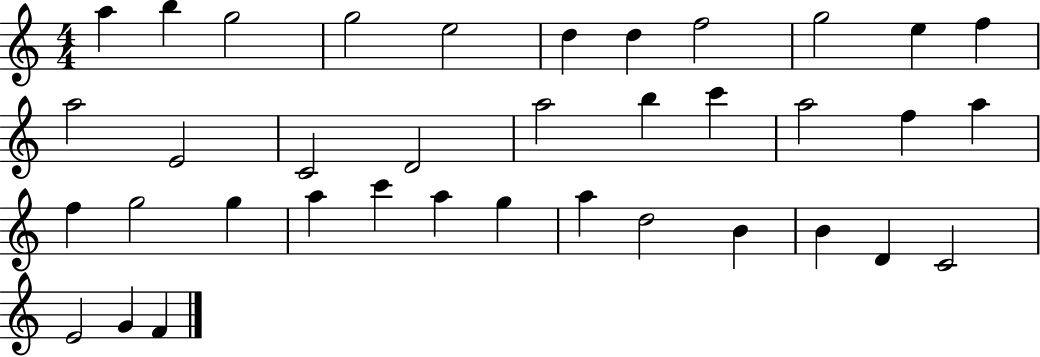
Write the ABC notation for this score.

X:1
T:
M:4/4
L:1/8
K:C
a2 b2 g4 | g4 e4 | d2 d2 f4 | g4 e2 f2 |
a4 E4 | C4 D4 | a4 b2 c'2 | a4 f2 a2 |
f2 g4 g2 | a2 c'2 a2 g2 | a2 d4 B2 | B2 D2 C4 |
E4 G2 F2 |]